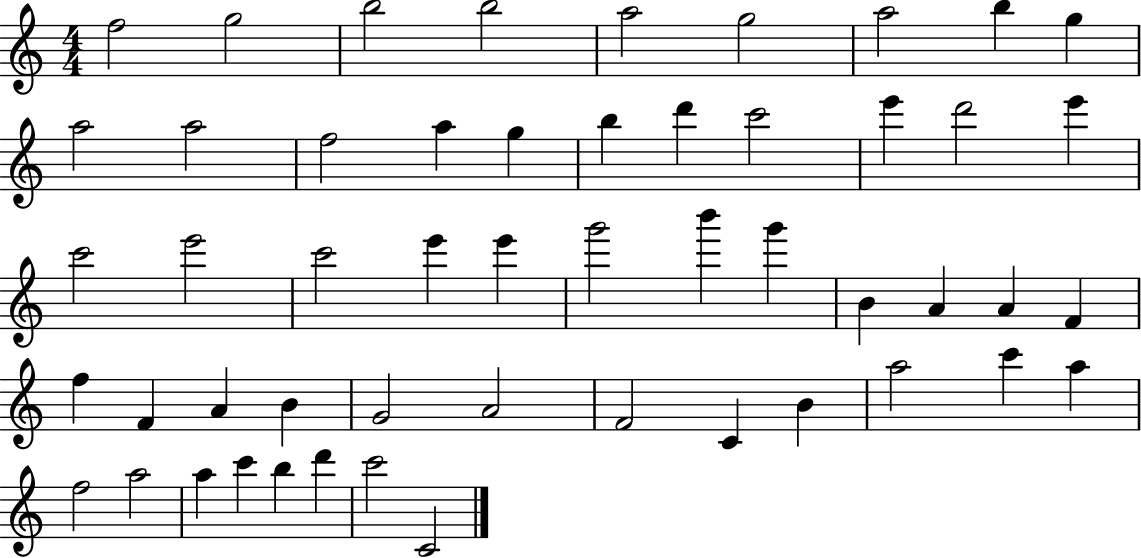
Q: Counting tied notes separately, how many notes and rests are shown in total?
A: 52